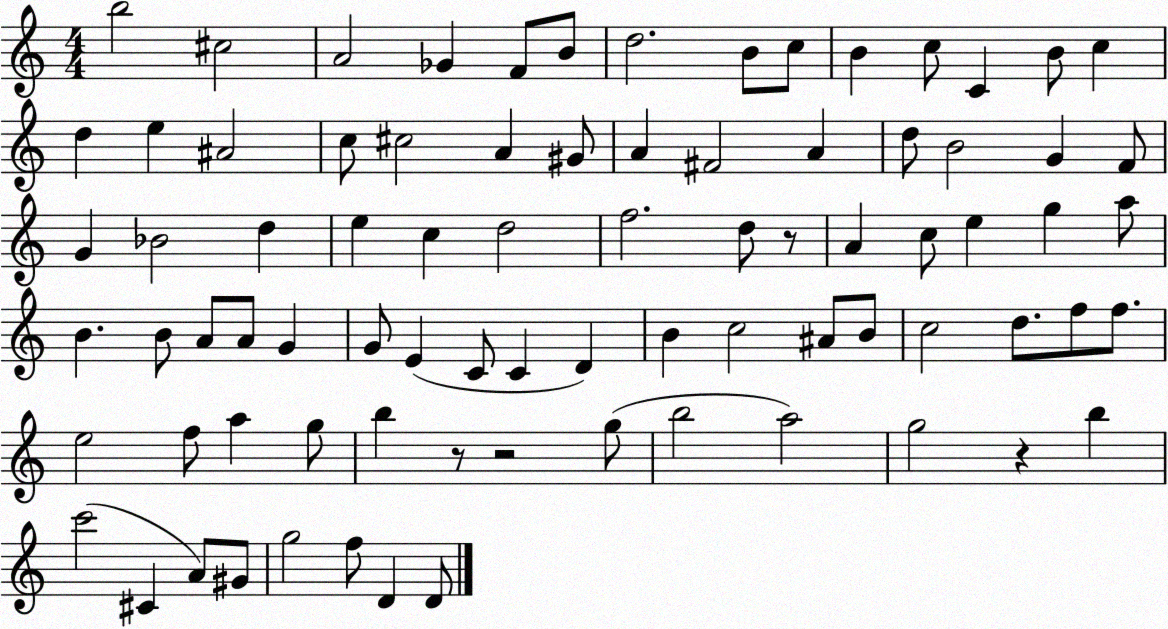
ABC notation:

X:1
T:
M:4/4
L:1/8
K:C
b4 ^c4 | A4 _G2 F B | d6 B c | B2 c C2 B c2 |
d2 e2 ^A4 | c ^c4 A2 ^G | A2 ^F4 A2 | d B4 G2 F |
G2 _B4 d2 | e2 c2 d4 | f6 d z | A2 c e2 g2 a |
B3 B A A G2 | G (E2 C C2 D2) | B2 c4 ^A B | c4 d3/2 f f3/2 |
e4 f a2 g | b2 z z4 (g | b4 a4) | g4 z2 b2 |
(c'4 ^C2 A) ^G | g4 f D2 D |]